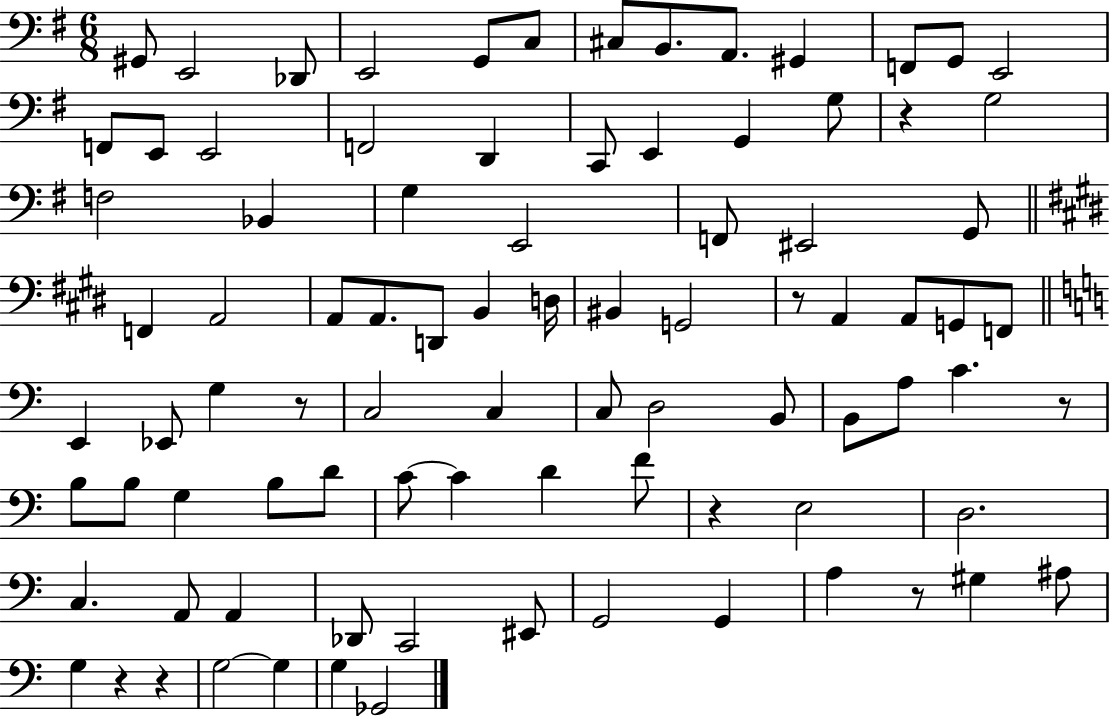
{
  \clef bass
  \numericTimeSignature
  \time 6/8
  \key g \major
  gis,8 e,2 des,8 | e,2 g,8 c8 | cis8 b,8. a,8. gis,4 | f,8 g,8 e,2 | \break f,8 e,8 e,2 | f,2 d,4 | c,8 e,4 g,4 g8 | r4 g2 | \break f2 bes,4 | g4 e,2 | f,8 eis,2 g,8 | \bar "||" \break \key e \major f,4 a,2 | a,8 a,8. d,8 b,4 d16 | bis,4 g,2 | r8 a,4 a,8 g,8 f,8 | \break \bar "||" \break \key a \minor e,4 ees,8 g4 r8 | c2 c4 | c8 d2 b,8 | b,8 a8 c'4. r8 | \break b8 b8 g4 b8 d'8 | c'8~ c'4 d'4 f'8 | r4 e2 | d2. | \break c4. a,8 a,4 | des,8 c,2 eis,8 | g,2 g,4 | a4 r8 gis4 ais8 | \break g4 r4 r4 | g2~ g4 | g4 ges,2 | \bar "|."
}